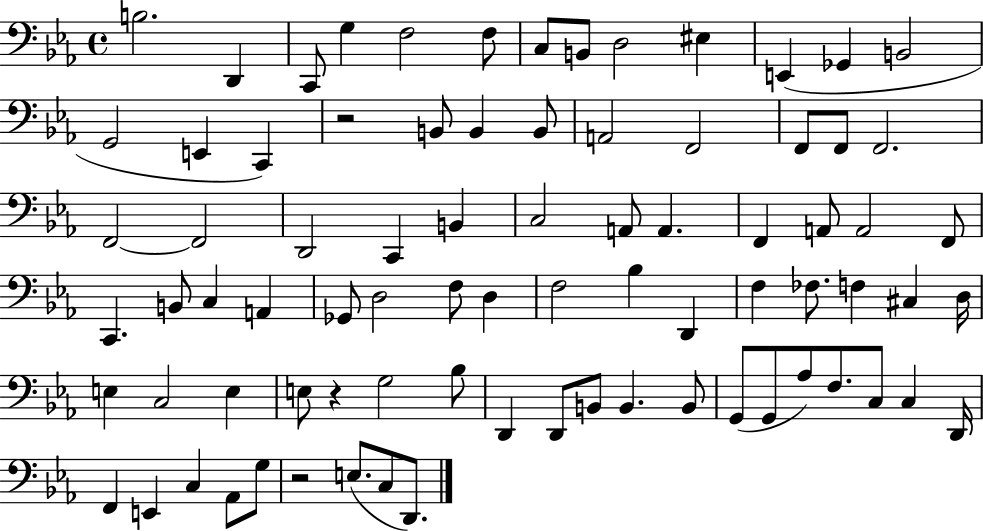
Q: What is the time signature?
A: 4/4